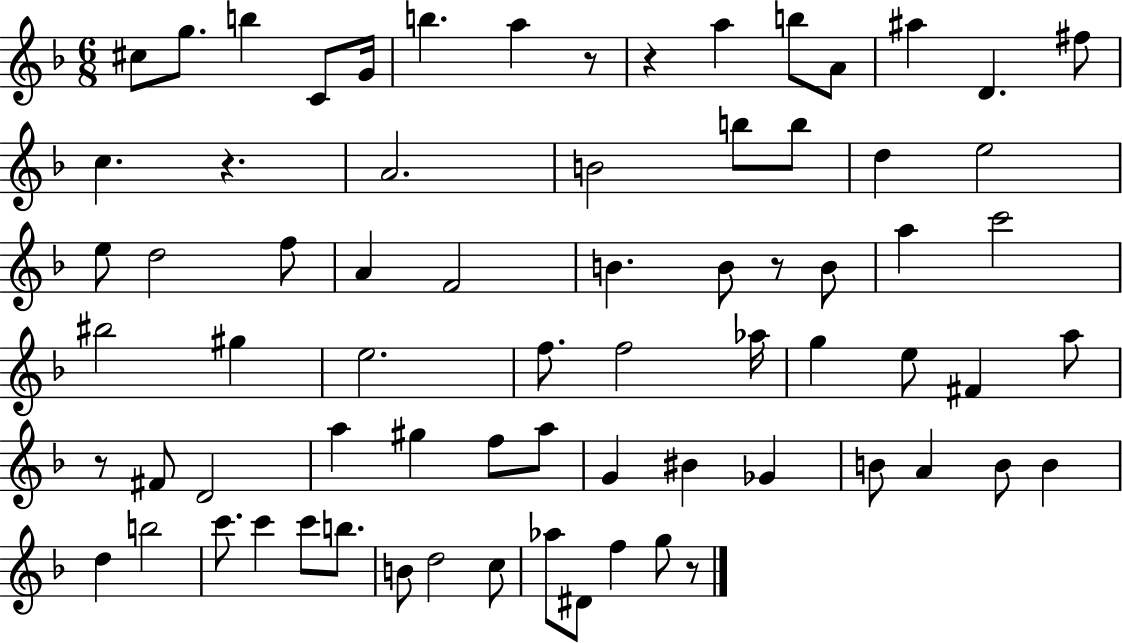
C#5/e G5/e. B5/q C4/e G4/s B5/q. A5/q R/e R/q A5/q B5/e A4/e A#5/q D4/q. F#5/e C5/q. R/q. A4/h. B4/h B5/e B5/e D5/q E5/h E5/e D5/h F5/e A4/q F4/h B4/q. B4/e R/e B4/e A5/q C6/h B#5/h G#5/q E5/h. F5/e. F5/h Ab5/s G5/q E5/e F#4/q A5/e R/e F#4/e D4/h A5/q G#5/q F5/e A5/e G4/q B#4/q Gb4/q B4/e A4/q B4/e B4/q D5/q B5/h C6/e. C6/q C6/e B5/e. B4/e D5/h C5/e Ab5/e D#4/e F5/q G5/e R/e